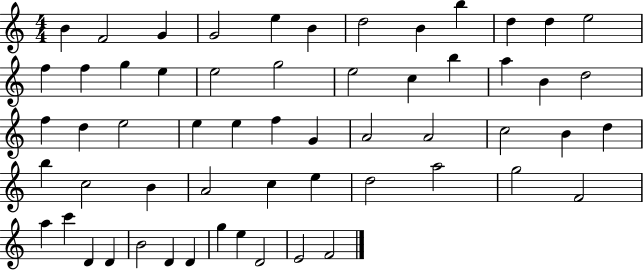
B4/q F4/h G4/q G4/h E5/q B4/q D5/h B4/q B5/q D5/q D5/q E5/h F5/q F5/q G5/q E5/q E5/h G5/h E5/h C5/q B5/q A5/q B4/q D5/h F5/q D5/q E5/h E5/q E5/q F5/q G4/q A4/h A4/h C5/h B4/q D5/q B5/q C5/h B4/q A4/h C5/q E5/q D5/h A5/h G5/h F4/h A5/q C6/q D4/q D4/q B4/h D4/q D4/q G5/q E5/q D4/h E4/h F4/h